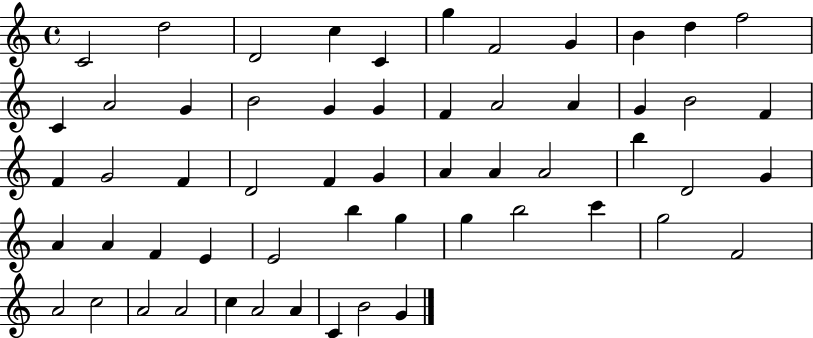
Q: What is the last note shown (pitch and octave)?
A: G4